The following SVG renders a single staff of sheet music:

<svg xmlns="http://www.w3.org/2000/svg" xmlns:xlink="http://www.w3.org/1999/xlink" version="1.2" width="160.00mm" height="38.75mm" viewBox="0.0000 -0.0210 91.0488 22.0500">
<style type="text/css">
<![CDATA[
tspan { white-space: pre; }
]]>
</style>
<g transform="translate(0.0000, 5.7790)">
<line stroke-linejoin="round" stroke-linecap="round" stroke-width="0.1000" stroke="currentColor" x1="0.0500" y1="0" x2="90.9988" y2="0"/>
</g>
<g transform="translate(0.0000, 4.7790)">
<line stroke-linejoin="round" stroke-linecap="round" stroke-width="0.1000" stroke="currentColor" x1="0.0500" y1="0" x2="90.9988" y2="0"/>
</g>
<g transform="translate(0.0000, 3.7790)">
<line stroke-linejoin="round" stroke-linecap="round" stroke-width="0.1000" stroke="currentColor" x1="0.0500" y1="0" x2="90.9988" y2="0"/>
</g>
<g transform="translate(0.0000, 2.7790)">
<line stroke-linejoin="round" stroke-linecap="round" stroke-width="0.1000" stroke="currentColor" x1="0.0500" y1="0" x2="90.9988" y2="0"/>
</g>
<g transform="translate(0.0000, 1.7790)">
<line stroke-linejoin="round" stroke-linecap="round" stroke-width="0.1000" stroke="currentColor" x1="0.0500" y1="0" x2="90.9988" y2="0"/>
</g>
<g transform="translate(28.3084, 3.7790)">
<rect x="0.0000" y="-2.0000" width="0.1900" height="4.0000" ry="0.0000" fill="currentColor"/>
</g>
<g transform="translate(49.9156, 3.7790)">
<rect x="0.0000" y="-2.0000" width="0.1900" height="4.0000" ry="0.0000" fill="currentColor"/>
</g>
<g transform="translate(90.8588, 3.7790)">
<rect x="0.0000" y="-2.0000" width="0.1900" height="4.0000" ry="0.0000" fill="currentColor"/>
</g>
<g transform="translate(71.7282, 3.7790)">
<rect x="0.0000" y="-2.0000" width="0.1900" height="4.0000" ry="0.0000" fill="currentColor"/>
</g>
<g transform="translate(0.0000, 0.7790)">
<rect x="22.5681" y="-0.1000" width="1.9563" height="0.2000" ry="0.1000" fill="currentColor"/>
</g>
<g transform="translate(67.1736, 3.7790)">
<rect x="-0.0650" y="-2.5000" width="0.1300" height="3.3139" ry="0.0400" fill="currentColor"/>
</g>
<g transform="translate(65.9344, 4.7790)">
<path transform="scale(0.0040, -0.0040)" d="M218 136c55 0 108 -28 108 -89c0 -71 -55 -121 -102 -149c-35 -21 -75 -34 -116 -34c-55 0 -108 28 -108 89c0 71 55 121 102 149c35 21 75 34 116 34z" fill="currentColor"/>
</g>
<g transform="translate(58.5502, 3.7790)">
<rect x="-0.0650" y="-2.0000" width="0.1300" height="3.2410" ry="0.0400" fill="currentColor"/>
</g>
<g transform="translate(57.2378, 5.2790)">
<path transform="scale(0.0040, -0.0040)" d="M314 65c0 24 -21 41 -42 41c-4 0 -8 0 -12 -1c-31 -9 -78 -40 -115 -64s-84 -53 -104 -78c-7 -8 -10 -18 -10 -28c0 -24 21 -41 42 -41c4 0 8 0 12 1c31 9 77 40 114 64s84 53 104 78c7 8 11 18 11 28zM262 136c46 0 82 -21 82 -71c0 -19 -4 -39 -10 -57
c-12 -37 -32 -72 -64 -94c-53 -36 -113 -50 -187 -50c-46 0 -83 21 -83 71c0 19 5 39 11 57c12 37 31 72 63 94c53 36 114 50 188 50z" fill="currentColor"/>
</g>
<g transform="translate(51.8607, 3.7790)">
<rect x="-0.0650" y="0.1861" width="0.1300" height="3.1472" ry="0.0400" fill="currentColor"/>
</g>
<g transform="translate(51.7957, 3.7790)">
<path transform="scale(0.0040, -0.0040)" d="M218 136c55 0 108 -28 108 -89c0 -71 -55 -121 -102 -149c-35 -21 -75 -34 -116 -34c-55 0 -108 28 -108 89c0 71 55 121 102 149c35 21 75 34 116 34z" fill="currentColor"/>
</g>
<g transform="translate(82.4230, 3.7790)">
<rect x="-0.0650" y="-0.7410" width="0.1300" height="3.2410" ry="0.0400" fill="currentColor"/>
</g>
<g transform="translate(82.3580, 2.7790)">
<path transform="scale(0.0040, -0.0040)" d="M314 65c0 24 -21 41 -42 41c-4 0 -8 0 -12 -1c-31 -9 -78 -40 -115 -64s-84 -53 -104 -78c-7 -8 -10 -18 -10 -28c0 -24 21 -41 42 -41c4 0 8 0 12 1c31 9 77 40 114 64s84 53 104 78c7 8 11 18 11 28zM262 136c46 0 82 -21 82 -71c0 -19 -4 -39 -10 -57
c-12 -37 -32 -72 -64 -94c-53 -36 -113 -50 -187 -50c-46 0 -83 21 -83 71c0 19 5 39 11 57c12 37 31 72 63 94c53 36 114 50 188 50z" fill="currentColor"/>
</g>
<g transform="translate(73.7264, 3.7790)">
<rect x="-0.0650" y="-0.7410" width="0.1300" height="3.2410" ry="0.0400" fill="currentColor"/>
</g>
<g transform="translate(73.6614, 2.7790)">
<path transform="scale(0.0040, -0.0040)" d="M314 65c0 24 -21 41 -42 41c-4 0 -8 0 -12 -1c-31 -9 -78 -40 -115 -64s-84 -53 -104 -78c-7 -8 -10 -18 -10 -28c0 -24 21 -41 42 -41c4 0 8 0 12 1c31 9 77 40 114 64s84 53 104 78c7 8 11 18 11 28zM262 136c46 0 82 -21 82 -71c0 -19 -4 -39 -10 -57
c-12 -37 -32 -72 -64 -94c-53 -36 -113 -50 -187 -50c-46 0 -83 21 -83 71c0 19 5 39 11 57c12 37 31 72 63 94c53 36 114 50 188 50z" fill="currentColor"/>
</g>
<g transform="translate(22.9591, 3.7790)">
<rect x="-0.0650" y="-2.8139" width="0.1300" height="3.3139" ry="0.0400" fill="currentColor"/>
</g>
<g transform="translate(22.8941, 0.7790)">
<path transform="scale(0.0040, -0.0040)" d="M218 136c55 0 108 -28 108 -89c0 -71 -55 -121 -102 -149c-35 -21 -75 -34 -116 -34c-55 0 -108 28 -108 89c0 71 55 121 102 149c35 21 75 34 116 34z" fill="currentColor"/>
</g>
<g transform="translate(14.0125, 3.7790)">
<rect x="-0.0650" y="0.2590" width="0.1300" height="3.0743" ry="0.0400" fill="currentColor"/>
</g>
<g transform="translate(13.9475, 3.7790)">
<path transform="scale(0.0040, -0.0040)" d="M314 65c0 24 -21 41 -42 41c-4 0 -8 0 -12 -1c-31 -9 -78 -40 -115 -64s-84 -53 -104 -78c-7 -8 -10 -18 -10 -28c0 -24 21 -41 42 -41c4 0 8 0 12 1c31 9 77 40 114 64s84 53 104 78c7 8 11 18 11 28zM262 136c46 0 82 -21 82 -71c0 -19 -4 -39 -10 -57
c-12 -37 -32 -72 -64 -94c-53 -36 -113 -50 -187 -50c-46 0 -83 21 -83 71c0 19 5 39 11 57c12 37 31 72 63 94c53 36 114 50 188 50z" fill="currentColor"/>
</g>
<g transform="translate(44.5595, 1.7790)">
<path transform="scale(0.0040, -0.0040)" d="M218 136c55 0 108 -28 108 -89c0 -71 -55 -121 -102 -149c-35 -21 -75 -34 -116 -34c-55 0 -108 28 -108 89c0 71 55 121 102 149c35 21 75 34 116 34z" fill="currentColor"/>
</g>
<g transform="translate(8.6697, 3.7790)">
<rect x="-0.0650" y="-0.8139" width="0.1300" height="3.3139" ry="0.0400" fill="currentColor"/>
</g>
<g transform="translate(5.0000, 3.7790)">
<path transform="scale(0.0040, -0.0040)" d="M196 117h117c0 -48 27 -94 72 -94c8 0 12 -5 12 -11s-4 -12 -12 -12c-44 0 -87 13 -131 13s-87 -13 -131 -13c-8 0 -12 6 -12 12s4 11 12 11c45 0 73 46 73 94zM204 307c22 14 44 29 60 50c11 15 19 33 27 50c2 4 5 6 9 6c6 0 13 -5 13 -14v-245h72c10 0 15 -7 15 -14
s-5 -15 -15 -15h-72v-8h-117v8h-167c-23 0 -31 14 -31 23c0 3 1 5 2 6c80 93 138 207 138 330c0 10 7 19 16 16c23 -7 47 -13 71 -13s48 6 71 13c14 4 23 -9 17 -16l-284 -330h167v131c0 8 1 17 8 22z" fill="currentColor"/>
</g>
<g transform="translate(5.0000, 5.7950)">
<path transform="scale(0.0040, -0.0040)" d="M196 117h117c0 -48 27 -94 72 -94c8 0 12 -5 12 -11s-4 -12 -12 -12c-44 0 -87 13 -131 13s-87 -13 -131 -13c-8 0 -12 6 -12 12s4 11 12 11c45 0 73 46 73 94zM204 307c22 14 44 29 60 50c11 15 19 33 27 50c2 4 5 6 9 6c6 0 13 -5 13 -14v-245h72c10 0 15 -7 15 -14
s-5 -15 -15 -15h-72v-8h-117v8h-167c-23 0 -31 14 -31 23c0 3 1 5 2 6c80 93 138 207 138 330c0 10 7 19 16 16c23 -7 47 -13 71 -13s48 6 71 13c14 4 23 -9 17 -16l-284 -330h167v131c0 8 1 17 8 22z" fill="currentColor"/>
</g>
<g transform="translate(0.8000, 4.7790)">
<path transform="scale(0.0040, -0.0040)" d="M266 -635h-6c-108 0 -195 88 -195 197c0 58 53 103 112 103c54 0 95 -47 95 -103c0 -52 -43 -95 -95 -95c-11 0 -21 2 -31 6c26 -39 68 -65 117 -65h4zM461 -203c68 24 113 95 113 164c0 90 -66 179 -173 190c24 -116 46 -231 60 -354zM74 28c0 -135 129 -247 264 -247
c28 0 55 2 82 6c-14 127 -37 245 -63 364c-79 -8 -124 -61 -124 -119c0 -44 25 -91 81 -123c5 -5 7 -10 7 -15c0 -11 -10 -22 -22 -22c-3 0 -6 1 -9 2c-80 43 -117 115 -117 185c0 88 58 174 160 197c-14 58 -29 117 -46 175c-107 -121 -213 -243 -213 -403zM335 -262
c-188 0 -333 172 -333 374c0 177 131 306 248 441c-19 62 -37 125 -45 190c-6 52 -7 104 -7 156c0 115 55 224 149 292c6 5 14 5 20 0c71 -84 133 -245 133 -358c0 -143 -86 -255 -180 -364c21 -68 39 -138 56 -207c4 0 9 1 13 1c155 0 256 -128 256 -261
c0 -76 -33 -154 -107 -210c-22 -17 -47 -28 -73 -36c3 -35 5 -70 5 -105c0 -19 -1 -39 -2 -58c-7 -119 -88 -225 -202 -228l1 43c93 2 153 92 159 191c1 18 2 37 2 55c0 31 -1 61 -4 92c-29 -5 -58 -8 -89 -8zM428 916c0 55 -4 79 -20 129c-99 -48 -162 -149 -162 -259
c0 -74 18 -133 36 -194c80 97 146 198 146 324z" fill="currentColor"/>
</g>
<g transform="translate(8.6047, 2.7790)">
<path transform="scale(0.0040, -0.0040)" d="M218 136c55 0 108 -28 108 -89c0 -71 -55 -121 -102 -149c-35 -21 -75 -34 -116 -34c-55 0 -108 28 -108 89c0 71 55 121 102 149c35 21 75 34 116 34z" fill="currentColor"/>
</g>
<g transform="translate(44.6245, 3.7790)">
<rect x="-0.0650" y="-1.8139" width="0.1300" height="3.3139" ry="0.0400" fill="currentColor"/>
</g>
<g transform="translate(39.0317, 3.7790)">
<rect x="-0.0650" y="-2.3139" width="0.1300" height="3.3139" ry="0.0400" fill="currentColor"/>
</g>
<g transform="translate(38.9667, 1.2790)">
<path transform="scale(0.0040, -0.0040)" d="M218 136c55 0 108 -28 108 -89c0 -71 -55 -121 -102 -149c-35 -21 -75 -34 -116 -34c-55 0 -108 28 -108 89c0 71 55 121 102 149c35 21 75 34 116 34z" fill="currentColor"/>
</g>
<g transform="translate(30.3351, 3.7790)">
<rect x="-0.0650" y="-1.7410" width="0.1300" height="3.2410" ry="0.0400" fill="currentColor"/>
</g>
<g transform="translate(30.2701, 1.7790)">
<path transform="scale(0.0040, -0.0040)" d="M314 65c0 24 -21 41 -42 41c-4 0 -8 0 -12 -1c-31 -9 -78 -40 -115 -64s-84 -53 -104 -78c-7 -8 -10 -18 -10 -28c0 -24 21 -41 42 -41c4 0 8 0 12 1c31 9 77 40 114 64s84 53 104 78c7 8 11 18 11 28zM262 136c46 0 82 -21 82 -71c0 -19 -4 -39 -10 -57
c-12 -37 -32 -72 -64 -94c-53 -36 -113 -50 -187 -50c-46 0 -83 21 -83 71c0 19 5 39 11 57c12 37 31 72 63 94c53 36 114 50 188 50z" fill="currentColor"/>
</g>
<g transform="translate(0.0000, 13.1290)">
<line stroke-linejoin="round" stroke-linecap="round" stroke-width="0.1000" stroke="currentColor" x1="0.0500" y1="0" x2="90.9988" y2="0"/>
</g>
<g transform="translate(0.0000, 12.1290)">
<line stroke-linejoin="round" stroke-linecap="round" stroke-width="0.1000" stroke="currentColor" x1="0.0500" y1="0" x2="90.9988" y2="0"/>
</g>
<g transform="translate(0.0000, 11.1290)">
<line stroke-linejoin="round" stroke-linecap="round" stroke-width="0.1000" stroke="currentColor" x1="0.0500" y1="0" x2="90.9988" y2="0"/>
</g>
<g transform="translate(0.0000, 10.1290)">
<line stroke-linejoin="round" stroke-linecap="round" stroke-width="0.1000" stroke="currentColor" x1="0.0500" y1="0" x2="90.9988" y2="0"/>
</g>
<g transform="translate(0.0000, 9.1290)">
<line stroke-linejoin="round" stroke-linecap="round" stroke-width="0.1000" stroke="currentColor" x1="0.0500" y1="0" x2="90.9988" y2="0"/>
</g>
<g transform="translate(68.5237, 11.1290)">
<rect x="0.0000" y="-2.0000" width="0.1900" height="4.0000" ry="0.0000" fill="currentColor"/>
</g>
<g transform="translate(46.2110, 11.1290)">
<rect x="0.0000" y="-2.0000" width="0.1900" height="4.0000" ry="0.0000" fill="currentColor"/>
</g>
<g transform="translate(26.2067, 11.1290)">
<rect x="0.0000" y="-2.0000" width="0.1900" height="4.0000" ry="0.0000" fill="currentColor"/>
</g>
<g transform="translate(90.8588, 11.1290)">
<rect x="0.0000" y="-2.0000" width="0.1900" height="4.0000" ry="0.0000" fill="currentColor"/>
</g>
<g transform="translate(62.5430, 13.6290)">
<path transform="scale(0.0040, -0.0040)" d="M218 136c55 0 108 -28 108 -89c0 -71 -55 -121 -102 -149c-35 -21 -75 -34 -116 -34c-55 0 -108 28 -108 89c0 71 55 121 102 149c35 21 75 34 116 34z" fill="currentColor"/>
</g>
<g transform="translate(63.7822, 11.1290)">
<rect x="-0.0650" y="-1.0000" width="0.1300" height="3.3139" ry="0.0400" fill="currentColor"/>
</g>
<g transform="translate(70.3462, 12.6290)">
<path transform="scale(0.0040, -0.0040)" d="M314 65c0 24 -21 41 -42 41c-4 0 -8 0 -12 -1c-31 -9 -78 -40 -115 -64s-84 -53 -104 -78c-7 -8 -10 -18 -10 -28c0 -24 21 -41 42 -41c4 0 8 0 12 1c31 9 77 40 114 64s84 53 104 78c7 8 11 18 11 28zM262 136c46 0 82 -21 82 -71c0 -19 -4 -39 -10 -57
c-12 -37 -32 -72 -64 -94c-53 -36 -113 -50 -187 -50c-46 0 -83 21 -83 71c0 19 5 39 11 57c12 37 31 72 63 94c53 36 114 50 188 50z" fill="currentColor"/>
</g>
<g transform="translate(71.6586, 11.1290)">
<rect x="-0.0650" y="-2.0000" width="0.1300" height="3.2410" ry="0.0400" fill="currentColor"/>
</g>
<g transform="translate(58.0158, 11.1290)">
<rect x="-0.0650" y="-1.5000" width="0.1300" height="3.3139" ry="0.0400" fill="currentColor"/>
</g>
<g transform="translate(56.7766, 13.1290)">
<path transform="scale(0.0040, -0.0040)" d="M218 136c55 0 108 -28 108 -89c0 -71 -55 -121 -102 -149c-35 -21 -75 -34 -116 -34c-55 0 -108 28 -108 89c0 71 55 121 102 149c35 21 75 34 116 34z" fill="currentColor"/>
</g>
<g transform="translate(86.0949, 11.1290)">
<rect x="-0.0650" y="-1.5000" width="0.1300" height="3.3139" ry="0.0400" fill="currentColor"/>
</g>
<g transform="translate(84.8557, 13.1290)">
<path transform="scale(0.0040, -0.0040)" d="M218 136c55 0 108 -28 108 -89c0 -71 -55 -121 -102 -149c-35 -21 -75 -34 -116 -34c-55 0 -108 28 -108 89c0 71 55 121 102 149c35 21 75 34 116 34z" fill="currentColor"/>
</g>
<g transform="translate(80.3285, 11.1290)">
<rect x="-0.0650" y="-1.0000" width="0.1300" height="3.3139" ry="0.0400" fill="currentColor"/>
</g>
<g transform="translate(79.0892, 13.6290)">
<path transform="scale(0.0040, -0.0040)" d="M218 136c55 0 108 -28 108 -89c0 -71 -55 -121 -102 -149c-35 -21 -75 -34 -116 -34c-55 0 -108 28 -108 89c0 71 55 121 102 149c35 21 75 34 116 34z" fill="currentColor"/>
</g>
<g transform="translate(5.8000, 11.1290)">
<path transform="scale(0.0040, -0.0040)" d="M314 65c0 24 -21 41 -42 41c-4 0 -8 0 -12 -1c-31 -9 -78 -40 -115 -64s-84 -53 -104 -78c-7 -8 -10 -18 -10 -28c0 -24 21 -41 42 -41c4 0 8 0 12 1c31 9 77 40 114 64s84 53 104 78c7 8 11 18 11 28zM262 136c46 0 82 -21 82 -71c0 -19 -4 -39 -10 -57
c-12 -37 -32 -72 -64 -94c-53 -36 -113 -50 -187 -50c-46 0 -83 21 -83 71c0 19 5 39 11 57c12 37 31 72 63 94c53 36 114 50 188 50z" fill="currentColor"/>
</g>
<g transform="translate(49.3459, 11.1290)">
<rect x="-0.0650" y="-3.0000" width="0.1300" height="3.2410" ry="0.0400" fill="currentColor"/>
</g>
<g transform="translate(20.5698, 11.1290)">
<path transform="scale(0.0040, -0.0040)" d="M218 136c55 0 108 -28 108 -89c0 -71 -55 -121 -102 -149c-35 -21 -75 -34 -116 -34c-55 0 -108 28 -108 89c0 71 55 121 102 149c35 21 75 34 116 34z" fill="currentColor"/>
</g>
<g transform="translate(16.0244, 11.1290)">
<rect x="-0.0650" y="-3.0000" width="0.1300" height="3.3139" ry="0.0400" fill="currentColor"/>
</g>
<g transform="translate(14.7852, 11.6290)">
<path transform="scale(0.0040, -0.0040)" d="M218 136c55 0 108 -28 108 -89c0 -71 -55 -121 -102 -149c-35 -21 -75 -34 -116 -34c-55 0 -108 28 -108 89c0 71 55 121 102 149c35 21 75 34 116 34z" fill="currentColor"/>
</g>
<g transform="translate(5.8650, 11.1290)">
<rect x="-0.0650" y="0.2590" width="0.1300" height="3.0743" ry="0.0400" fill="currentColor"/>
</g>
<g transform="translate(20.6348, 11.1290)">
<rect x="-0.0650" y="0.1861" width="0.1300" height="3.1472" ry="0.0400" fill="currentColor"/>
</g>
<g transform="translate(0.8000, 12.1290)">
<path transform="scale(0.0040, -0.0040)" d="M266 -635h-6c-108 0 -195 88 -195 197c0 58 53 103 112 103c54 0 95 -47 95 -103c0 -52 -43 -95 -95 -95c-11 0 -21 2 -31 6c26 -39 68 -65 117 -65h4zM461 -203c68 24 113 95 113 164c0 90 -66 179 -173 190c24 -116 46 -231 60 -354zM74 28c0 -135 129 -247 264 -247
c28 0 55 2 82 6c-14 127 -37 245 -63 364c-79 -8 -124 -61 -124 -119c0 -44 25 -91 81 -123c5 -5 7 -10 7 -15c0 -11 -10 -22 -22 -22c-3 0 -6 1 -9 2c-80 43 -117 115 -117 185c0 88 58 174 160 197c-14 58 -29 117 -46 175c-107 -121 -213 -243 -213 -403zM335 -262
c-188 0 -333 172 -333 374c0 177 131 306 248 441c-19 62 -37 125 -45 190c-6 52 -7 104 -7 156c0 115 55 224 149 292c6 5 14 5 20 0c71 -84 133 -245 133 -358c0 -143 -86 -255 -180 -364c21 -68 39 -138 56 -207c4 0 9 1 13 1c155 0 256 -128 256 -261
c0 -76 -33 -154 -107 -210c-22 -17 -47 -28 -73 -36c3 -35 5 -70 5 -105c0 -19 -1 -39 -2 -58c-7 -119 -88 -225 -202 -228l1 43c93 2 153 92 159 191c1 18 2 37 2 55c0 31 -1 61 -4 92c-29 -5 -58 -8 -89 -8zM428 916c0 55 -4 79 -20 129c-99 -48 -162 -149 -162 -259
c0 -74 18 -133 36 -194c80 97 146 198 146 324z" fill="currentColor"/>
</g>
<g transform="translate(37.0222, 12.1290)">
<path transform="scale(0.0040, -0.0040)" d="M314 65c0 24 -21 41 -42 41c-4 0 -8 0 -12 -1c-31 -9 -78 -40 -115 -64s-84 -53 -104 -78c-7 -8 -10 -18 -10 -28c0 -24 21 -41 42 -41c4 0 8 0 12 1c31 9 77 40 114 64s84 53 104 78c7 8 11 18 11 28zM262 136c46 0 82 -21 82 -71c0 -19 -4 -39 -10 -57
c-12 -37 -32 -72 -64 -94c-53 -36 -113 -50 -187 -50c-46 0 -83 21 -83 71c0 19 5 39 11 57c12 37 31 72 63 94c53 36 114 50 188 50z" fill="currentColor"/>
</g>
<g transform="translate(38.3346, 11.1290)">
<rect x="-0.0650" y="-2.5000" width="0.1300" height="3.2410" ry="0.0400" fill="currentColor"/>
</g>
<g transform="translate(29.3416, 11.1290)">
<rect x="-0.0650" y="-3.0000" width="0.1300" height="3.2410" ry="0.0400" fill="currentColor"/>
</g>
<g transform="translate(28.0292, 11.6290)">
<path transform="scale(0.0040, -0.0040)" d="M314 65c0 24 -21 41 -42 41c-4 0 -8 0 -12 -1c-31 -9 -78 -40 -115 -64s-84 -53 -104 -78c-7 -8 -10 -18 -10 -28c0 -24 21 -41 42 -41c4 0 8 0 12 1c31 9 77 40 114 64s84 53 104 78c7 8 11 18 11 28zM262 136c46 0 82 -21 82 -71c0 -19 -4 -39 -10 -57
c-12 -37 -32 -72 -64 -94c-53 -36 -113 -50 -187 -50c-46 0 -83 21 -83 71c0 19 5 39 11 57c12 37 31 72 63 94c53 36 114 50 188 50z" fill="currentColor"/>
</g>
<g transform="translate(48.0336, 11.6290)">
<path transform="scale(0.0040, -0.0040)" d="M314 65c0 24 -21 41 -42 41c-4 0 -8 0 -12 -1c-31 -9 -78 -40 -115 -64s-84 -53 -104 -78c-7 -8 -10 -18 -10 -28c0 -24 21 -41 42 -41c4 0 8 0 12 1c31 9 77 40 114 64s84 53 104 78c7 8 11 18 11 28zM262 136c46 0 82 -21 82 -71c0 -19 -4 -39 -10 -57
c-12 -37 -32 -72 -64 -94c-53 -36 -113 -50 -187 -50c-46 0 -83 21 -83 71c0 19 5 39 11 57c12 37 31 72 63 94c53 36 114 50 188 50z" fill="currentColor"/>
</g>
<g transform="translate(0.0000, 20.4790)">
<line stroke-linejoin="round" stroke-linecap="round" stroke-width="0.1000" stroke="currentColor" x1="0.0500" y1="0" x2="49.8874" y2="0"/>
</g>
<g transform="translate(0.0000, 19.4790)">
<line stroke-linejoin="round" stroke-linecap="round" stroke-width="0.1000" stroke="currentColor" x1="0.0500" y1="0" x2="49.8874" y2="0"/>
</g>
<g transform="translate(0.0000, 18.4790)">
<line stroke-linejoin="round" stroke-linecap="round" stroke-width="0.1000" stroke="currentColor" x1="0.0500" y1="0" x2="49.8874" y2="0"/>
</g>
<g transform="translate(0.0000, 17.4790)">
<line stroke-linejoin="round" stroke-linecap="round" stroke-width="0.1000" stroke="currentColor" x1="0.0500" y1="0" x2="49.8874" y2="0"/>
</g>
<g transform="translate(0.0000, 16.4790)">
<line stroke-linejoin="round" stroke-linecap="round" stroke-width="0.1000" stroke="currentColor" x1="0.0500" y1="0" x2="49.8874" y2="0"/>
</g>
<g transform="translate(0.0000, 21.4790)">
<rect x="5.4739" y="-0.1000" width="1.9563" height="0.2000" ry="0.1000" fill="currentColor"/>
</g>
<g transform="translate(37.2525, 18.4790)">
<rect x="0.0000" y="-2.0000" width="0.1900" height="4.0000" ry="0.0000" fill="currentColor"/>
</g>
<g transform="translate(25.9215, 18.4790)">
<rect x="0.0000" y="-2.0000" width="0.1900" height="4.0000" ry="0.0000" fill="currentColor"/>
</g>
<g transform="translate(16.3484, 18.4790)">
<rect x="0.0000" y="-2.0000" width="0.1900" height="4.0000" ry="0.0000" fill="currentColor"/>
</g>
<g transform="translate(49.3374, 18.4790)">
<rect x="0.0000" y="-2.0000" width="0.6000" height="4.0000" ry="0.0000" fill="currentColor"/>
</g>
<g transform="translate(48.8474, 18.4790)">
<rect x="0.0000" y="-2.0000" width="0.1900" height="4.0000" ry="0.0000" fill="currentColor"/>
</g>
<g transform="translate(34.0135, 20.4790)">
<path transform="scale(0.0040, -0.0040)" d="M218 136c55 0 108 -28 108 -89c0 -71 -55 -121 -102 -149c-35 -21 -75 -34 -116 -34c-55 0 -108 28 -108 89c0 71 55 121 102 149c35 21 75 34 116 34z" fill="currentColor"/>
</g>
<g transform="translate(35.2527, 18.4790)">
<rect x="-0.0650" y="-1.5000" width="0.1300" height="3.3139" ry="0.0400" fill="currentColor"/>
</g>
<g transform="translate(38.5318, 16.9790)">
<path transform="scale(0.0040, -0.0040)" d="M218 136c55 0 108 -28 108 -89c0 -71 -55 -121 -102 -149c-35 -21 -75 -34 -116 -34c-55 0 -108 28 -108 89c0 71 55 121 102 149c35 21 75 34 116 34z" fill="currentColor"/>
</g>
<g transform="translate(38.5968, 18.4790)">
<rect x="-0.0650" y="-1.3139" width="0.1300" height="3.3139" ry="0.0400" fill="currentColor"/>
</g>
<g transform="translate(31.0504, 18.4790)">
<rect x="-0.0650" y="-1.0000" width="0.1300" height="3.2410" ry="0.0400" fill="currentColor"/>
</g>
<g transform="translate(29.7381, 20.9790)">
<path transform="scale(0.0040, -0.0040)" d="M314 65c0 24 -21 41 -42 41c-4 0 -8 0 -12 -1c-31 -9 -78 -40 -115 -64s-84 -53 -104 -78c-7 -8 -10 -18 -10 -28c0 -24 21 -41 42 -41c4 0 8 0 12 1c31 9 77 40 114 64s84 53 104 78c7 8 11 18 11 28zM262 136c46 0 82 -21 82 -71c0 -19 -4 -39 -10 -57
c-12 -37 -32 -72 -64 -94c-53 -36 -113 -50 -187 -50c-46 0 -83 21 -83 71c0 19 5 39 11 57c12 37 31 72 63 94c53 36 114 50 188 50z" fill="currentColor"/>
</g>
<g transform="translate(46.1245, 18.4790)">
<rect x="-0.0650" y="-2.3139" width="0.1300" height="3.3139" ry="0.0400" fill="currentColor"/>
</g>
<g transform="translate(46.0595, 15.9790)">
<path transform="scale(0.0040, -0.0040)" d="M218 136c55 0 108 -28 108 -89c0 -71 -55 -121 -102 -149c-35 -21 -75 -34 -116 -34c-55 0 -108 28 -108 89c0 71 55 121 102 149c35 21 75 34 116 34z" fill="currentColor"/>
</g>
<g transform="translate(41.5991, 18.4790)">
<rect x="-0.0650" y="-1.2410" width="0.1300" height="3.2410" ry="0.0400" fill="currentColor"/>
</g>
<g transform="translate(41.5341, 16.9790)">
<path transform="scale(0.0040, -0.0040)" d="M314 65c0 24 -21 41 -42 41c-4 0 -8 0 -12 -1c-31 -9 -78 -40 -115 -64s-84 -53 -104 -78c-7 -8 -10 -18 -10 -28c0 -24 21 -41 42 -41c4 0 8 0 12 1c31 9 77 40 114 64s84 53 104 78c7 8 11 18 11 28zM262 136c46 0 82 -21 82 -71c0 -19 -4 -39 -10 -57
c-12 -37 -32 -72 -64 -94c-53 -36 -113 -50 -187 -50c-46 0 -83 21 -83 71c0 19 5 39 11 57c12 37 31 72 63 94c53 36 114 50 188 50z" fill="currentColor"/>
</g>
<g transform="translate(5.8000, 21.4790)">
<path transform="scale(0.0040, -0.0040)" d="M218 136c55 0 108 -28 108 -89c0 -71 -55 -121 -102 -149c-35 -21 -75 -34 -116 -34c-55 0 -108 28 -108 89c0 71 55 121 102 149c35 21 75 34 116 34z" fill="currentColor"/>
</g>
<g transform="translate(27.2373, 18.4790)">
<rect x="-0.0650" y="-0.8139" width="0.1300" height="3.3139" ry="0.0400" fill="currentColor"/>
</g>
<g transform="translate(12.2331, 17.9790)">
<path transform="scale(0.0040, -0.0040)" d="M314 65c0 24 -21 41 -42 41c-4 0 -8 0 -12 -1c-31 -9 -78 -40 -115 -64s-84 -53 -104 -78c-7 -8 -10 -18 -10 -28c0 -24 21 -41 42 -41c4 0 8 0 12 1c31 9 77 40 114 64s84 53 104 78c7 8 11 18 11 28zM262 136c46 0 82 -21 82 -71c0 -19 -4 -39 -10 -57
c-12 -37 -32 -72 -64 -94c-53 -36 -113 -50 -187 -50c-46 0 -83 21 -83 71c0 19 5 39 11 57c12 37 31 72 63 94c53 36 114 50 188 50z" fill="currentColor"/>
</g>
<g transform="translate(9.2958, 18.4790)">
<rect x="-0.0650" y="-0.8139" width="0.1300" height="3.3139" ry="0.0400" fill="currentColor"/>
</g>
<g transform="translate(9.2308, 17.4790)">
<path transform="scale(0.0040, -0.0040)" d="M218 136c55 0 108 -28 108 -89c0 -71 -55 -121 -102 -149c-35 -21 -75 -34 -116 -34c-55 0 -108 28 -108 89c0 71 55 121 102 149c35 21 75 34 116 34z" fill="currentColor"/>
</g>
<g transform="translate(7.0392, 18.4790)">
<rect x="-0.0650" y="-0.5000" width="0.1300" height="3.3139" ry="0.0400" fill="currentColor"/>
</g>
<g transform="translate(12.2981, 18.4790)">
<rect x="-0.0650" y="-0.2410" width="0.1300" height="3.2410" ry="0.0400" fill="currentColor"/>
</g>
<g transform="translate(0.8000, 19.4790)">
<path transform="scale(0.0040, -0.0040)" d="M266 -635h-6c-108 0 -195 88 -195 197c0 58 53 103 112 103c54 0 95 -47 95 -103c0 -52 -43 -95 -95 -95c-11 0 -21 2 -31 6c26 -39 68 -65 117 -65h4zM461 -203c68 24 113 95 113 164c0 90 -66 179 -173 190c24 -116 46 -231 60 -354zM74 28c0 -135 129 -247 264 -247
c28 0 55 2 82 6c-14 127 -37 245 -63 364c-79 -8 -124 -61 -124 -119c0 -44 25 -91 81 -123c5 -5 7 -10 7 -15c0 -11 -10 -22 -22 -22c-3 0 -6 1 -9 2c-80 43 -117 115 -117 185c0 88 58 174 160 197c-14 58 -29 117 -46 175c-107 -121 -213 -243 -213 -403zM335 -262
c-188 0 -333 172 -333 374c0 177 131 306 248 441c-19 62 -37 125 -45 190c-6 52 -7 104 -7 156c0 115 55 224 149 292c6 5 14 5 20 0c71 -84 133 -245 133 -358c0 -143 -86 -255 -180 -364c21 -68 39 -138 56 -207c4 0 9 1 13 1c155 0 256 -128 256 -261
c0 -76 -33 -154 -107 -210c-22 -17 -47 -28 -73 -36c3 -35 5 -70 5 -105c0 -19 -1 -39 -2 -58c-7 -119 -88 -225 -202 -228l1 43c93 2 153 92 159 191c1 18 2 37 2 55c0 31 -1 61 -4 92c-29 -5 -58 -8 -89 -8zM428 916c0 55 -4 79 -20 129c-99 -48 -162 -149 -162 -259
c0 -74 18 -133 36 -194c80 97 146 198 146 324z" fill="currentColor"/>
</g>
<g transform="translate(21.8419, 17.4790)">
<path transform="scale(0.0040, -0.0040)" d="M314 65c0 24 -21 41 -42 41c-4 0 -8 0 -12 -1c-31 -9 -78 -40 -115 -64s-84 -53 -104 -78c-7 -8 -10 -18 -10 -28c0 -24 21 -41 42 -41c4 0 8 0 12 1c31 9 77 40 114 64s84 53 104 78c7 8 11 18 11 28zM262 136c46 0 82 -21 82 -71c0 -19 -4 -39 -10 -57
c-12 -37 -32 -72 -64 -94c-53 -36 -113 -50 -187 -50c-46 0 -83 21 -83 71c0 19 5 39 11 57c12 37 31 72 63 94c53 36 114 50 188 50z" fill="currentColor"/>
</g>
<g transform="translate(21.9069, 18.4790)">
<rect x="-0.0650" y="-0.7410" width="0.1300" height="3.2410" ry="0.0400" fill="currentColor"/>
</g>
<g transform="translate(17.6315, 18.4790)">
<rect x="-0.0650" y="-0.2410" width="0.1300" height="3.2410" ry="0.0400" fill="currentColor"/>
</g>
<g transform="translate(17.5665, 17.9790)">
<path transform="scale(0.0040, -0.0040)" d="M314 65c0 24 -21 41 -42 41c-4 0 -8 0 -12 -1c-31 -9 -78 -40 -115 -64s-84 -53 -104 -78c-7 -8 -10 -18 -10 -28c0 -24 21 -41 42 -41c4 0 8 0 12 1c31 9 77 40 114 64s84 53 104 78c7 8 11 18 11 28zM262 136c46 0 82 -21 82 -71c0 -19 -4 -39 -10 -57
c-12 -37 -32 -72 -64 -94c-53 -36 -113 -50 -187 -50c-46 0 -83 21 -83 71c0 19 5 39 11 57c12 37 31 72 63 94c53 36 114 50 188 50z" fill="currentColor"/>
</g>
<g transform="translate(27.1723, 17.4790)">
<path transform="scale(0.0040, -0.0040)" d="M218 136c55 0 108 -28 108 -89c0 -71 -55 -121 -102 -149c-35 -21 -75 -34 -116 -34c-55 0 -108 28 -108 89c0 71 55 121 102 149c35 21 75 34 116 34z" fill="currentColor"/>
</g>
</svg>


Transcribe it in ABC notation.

X:1
T:
M:4/4
L:1/8
K:C
d2 B4 a2 | f4 g2 f2 | B2 F4 G2 | d4 d4 |
B4 A2 B2 | A4 G4 | A4 E2 D2 | F4 D2 E2 |
C2 d2 c4 | c4 d4 | d2 D4 E2 | e2 e4 g2 |]